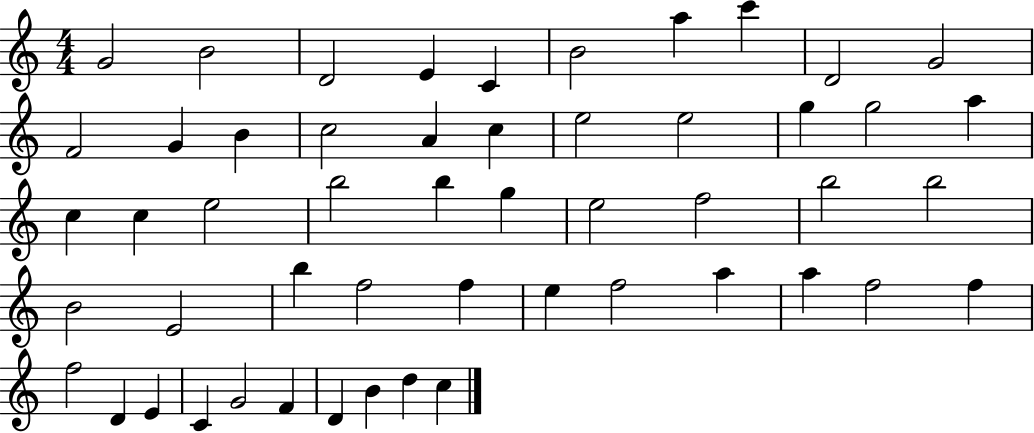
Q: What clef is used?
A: treble